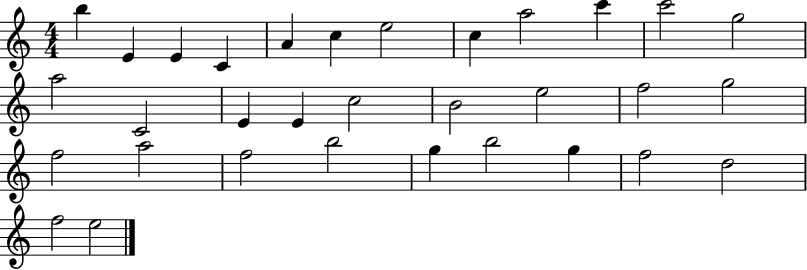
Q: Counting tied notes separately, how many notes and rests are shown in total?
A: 32